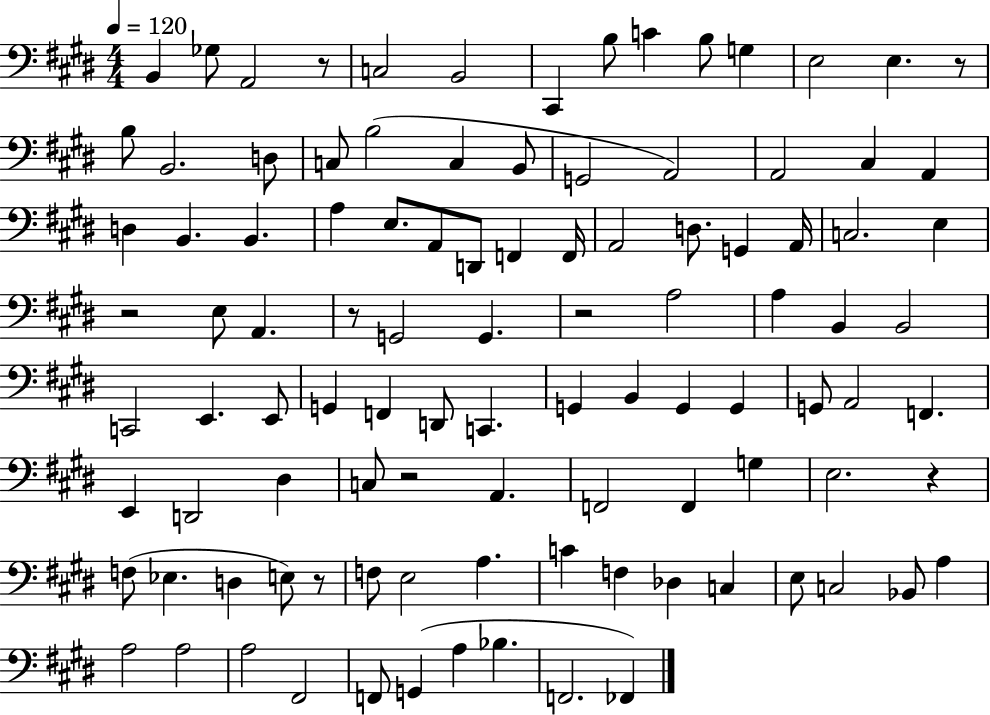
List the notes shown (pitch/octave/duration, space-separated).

B2/q Gb3/e A2/h R/e C3/h B2/h C#2/q B3/e C4/q B3/e G3/q E3/h E3/q. R/e B3/e B2/h. D3/e C3/e B3/h C3/q B2/e G2/h A2/h A2/h C#3/q A2/q D3/q B2/q. B2/q. A3/q E3/e. A2/e D2/e F2/q F2/s A2/h D3/e. G2/q A2/s C3/h. E3/q R/h E3/e A2/q. R/e G2/h G2/q. R/h A3/h A3/q B2/q B2/h C2/h E2/q. E2/e G2/q F2/q D2/e C2/q. G2/q B2/q G2/q G2/q G2/e A2/h F2/q. E2/q D2/h D#3/q C3/e R/h A2/q. F2/h F2/q G3/q E3/h. R/q F3/e Eb3/q. D3/q E3/e R/e F3/e E3/h A3/q. C4/q F3/q Db3/q C3/q E3/e C3/h Bb2/e A3/q A3/h A3/h A3/h F#2/h F2/e G2/q A3/q Bb3/q. F2/h. Fb2/q